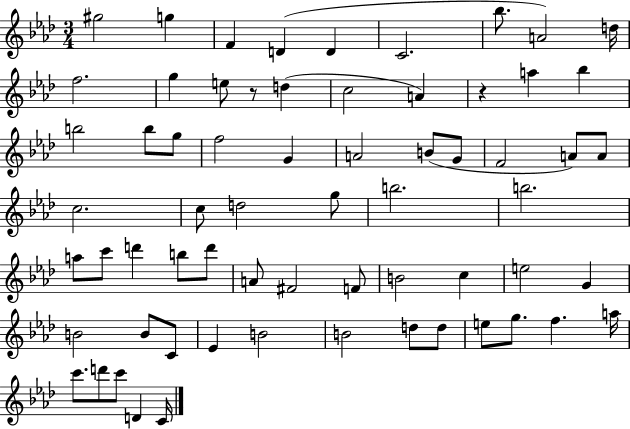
{
  \clef treble
  \numericTimeSignature
  \time 3/4
  \key aes \major
  gis''2 g''4 | f'4 d'4( d'4 | c'2. | bes''8. a'2) d''16 | \break f''2. | g''4 e''8 r8 d''4( | c''2 a'4) | r4 a''4 bes''4 | \break b''2 b''8 g''8 | f''2 g'4 | a'2 b'8( g'8 | f'2 a'8) a'8 | \break c''2. | c''8 d''2 g''8 | b''2. | b''2. | \break a''8 c'''8 d'''4 b''8 d'''8 | a'8 fis'2 f'8 | b'2 c''4 | e''2 g'4 | \break b'2 b'8 c'8 | ees'4 b'2 | b'2 d''8 d''8 | e''8 g''8. f''4. a''16 | \break c'''8. d'''8 c'''8 d'4 c'16 | \bar "|."
}